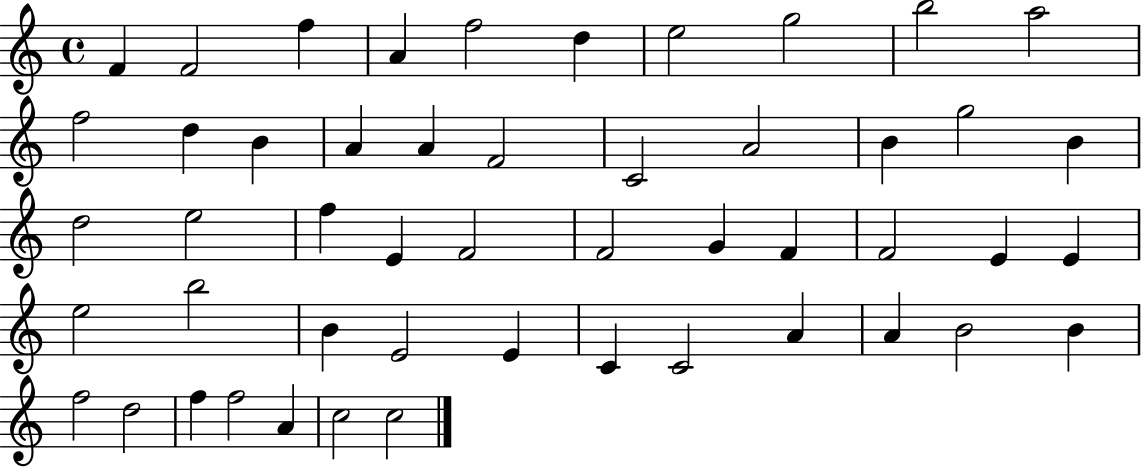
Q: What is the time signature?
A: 4/4